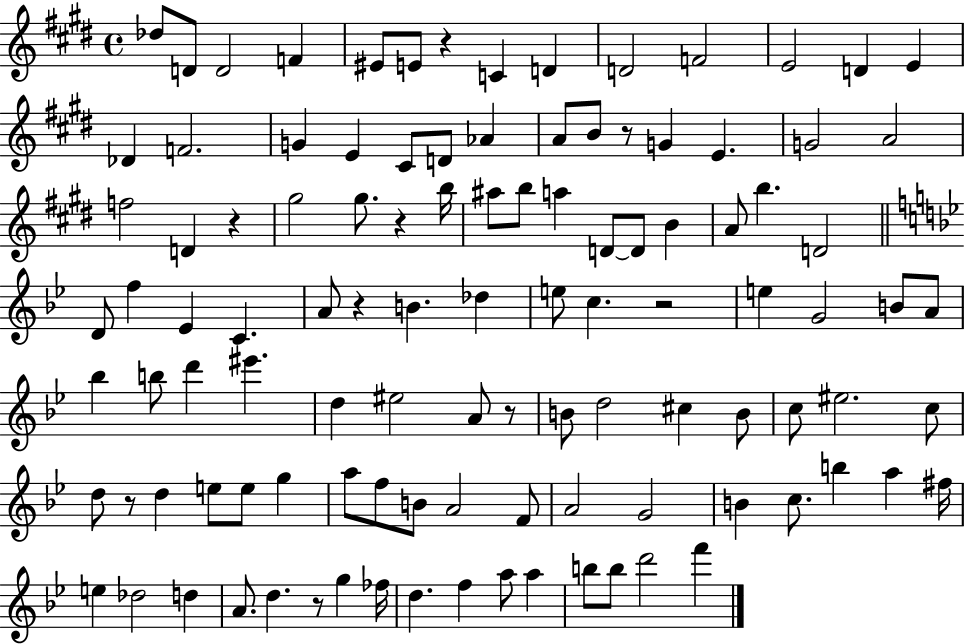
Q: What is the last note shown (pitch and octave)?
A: F6